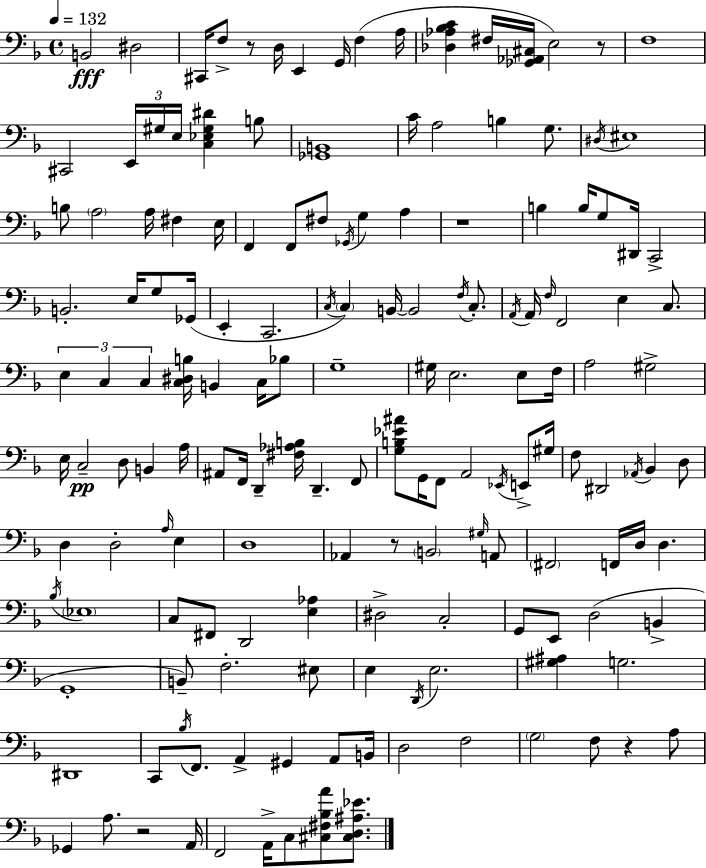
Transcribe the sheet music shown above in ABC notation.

X:1
T:
M:C
L:1/8
Q:1/4=132
K:F clef=bass
!fff!=B,,4 ^D,4 | ^C,,/2 !accent!F, z D,/2 E,,2 G,,/2 (F,2 A,/2 | [_D,_A,B,C]2 ^F,/2 [_G,,_A,,^C,]/2 E,4) z | F,8 |
^C,,4 (3E,,/2 ^G,/2 E,/2 [=C,_E,^G,^D]2 =B, | [_G,,=B,,]8 | C/2 A,4 =B,2 G,3/2 | {/^D,/2} ^E,8 |
=B, A,4 A,/2 ^F,2 E,/2 | F,,2 F,, ^F, {/_G,,/2} =G,2 A,2 | z8 | =B,2 =B,/2 G, ^D,,/2 !accent!C,,4 |
.=B,,6 E,/2 G, (_G,,/2 | .E,,2 C,,6 | {/C,/2} C,2) =B,,/2- =B,,4 {/F,/2} .C,3/2 | {/A,,/2} A,,/2 {F,/2} F,,4 E,2 C,3/2 |
(3E,2 C,2 C,2 [C,^D,=B,]/2 =B,,2 C,/2 _B, | !tenuto!G,8 | ^G,/2 E,6 E, F,/2 | A,4 !accent!^G,4 |
E,/2 !pp!!tenuto!C,4 D, =B,,2 A,/2 | ^A,, F,,/2 !tenuto!D,,2 [^F,_A,=B,]/2 !tenuto!D,,3 =F,, | [G,=B,_E^A] G,,/2 F,, =A,,4 {/_E,,/2} !accent!=E,, ^G,/2 | F, ^D,,4 {/_A,,/2} B,,2 =D, |
D,2 .D,4 {A,/2} E,2 | D,8 | _A,,2 z =B,,4 {^G,/2} =A,, | ^F,,4 =F,,/2 D,/2 D,3 |
{/B,/2} _E,8 | C, ^F,, D,,4 [E,_A,]2 | !accent!^D,4 .C,4 | G,, E,, (D,4 !accent!=B,,2 |
.G,,8 | !tenuto!=B,,) .F,6 ^E, | E,2 {/D,,/2} E,6 | [^G,^A,]2 =G,6 |
^D,,8 | C,, {/B,/2} F,,3/2 !accent!A,,2 ^G,,2 A,, =B,,/2 | D,4 F,4 | G,4 F, z2 A, |
_G,,2 A,3/2 z4 A,,/2 | F,,4 !accent!A,,/2 C, [^C,^F,B,A] [^C,D,^A,_E]3/2 |]